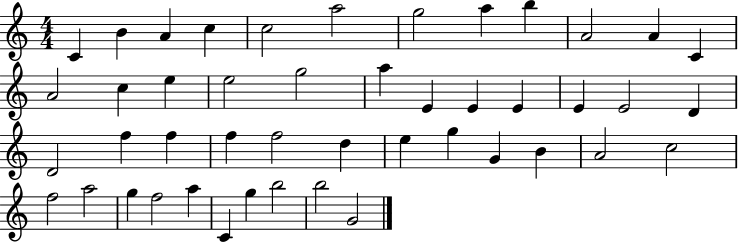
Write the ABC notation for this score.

X:1
T:
M:4/4
L:1/8
K:C
C2 B2 A2 c2 | c4 a4 | g4 a2 b2 | A4 A2 C2 |
A4 c2 e2 | e4 g4 | a2 E2 E2 E2 | E2 E4 D2 |
D4 f2 f2 | f2 f4 d2 | e2 g2 G2 B2 | A4 c4 |
f4 a4 | g2 f4 a2 | C2 g2 b4 | b4 G4 |]